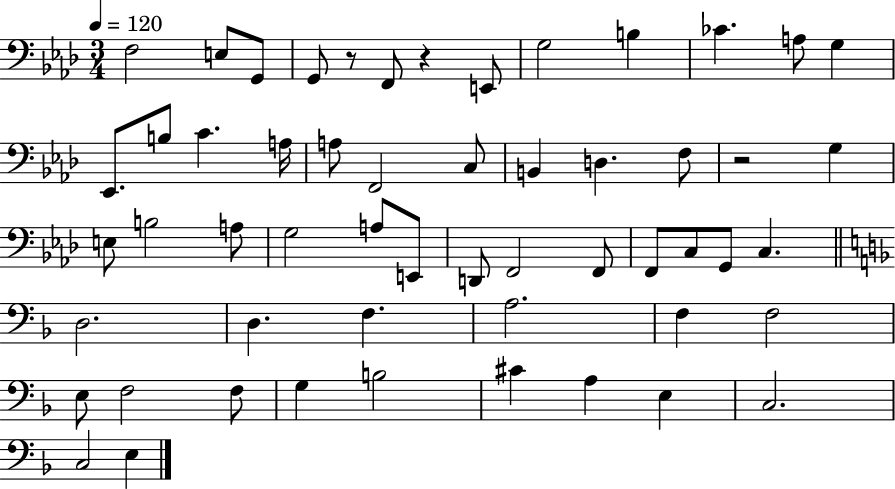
{
  \clef bass
  \numericTimeSignature
  \time 3/4
  \key aes \major
  \tempo 4 = 120
  f2 e8 g,8 | g,8 r8 f,8 r4 e,8 | g2 b4 | ces'4. a8 g4 | \break ees,8. b8 c'4. a16 | a8 f,2 c8 | b,4 d4. f8 | r2 g4 | \break e8 b2 a8 | g2 a8 e,8 | d,8 f,2 f,8 | f,8 c8 g,8 c4. | \break \bar "||" \break \key d \minor d2. | d4. f4. | a2. | f4 f2 | \break e8 f2 f8 | g4 b2 | cis'4 a4 e4 | c2. | \break c2 e4 | \bar "|."
}